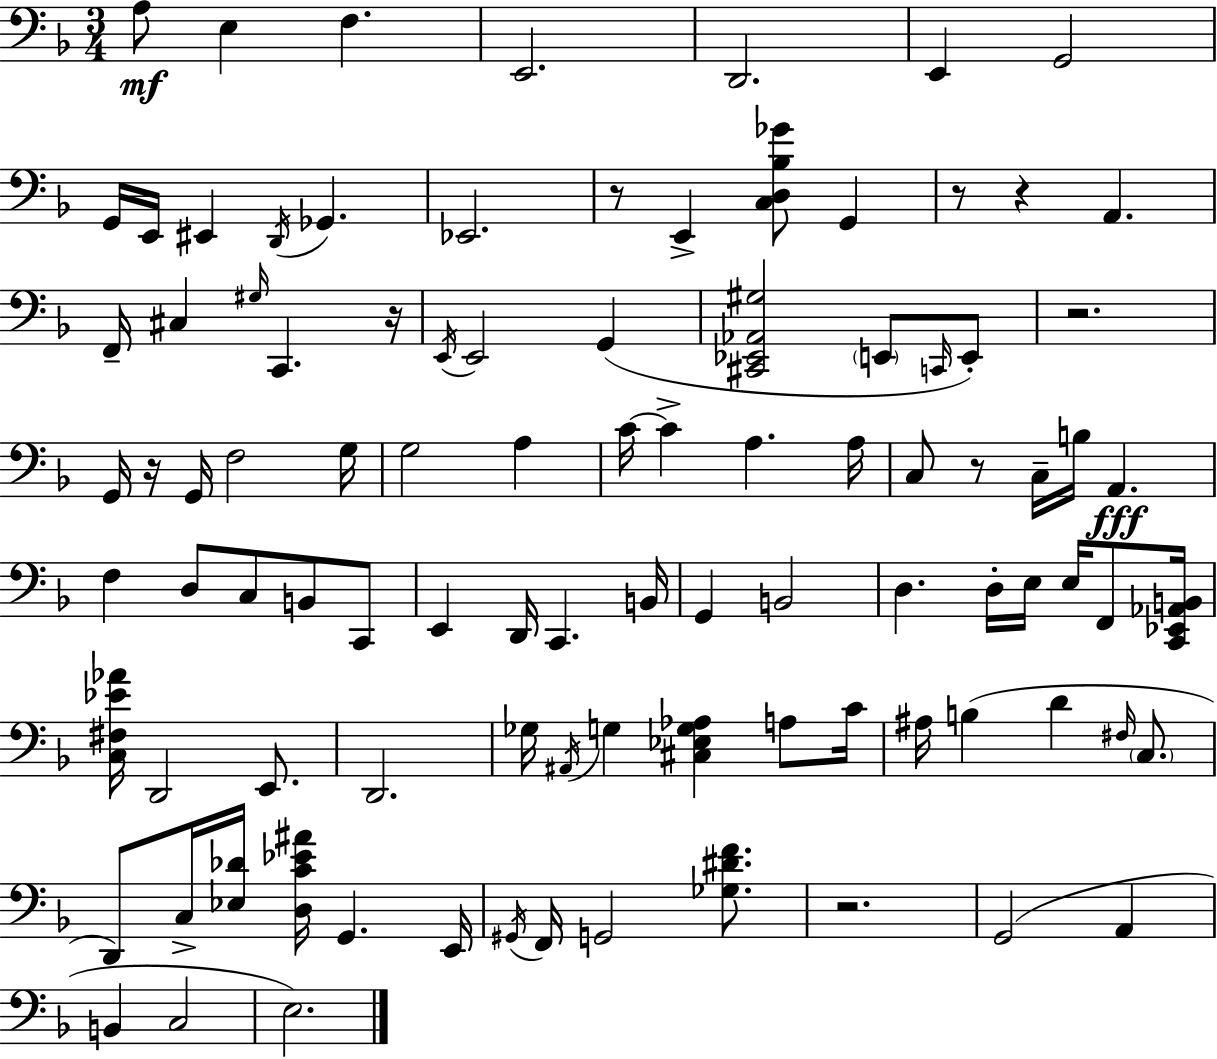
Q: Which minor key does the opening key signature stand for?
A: D minor